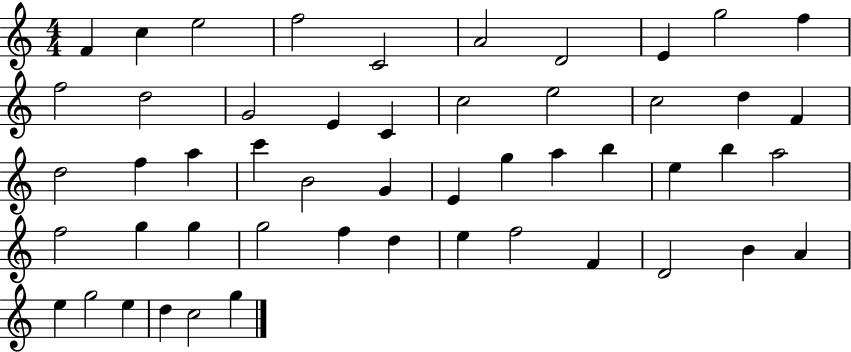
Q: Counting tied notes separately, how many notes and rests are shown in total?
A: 51